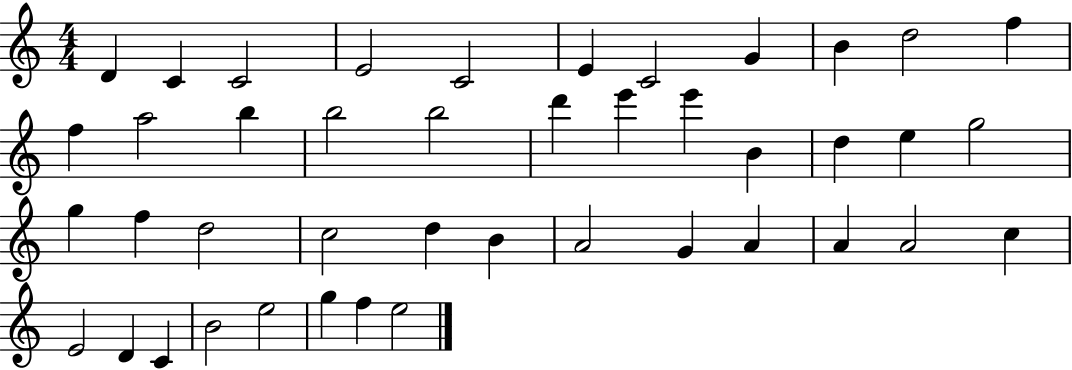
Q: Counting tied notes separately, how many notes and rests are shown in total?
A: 43